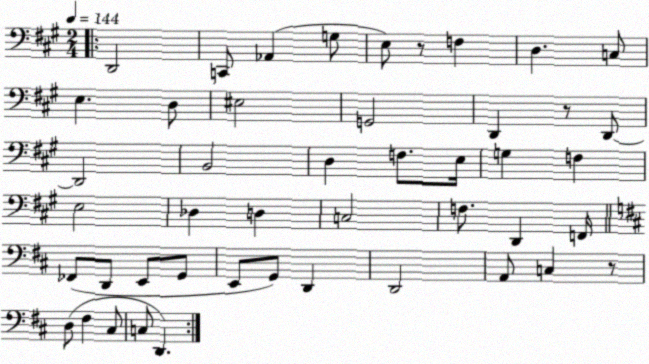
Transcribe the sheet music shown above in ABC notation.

X:1
T:
M:2/4
L:1/8
Q:1/4=144
K:A clef=bass
|: D,,4 | =C,, (_A,,2 =G, | E,) z =F,2 | D,3 =C, |
E,3 D, | ^E,4 | =G,,4 | D,,2 z D,,- |
D,,4 | B,,4 | D,2 =F,3/2 E,/2 | =G,2 =F,2 |
E,4 | _D,2 =D,2 | =C,4 | =F,3/2 D,,2 =F,,/2 ||
K:D clef=bass
(_F,, D,, E,, G,, | E,, G,,) D,,2 | D,,4 | A,, =C,2 z |
(D, F,2 C, | =C, D,,3) :|